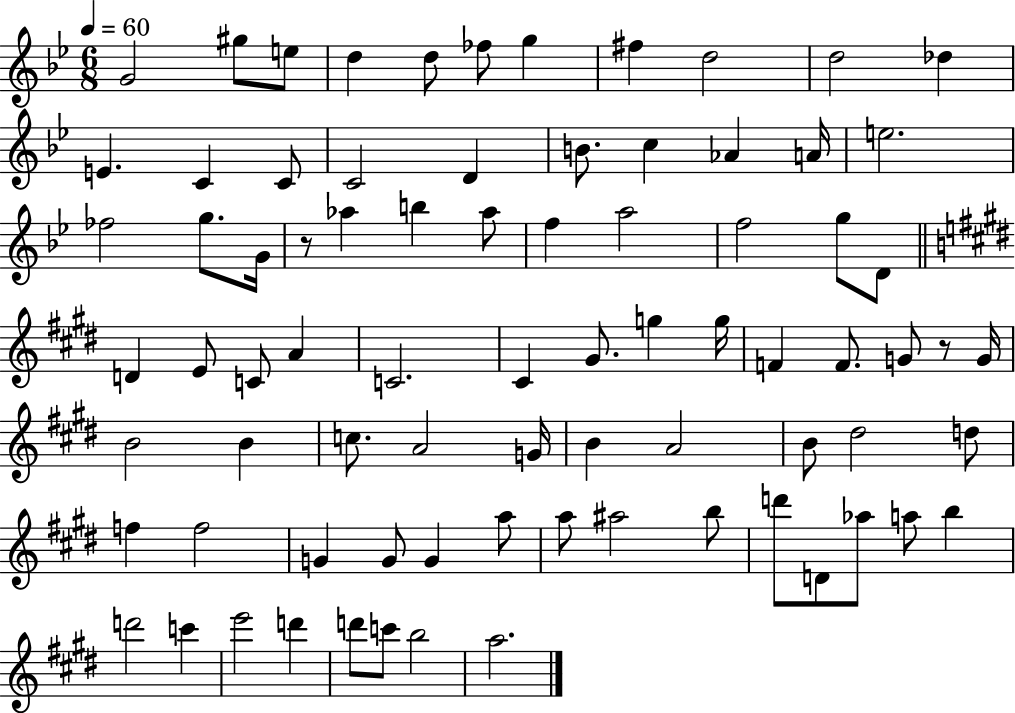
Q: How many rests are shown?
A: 2